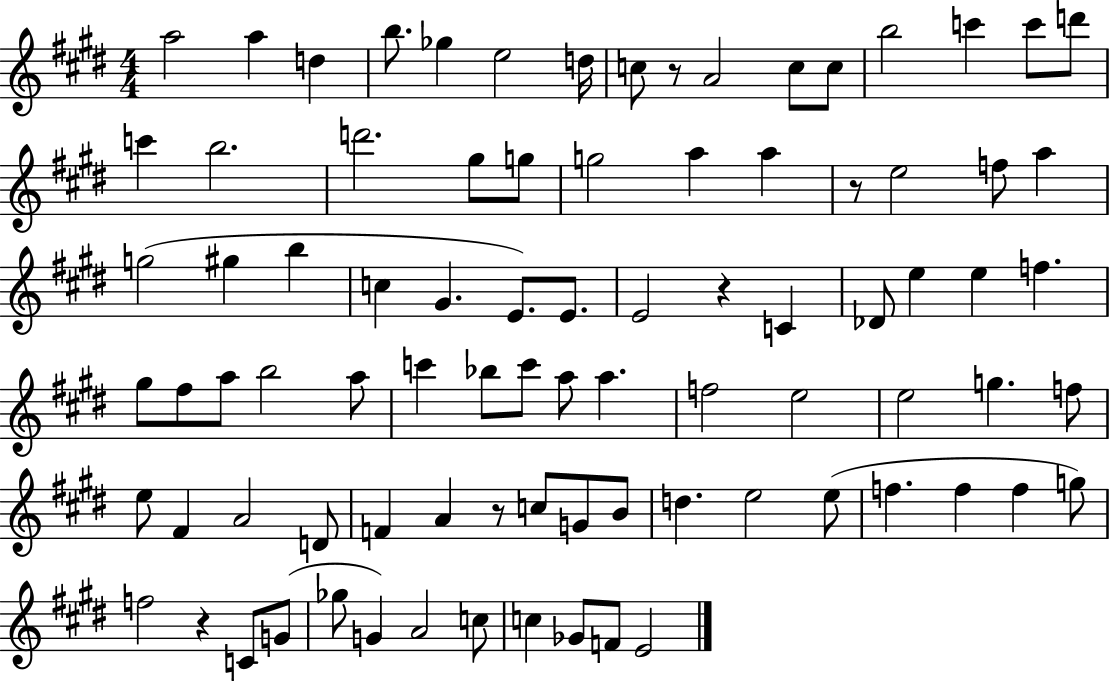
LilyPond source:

{
  \clef treble
  \numericTimeSignature
  \time 4/4
  \key e \major
  a''2 a''4 d''4 | b''8. ges''4 e''2 d''16 | c''8 r8 a'2 c''8 c''8 | b''2 c'''4 c'''8 d'''8 | \break c'''4 b''2. | d'''2. gis''8 g''8 | g''2 a''4 a''4 | r8 e''2 f''8 a''4 | \break g''2( gis''4 b''4 | c''4 gis'4. e'8.) e'8. | e'2 r4 c'4 | des'8 e''4 e''4 f''4. | \break gis''8 fis''8 a''8 b''2 a''8 | c'''4 bes''8 c'''8 a''8 a''4. | f''2 e''2 | e''2 g''4. f''8 | \break e''8 fis'4 a'2 d'8 | f'4 a'4 r8 c''8 g'8 b'8 | d''4. e''2 e''8( | f''4. f''4 f''4 g''8) | \break f''2 r4 c'8 g'8( | ges''8 g'4) a'2 c''8 | c''4 ges'8 f'8 e'2 | \bar "|."
}